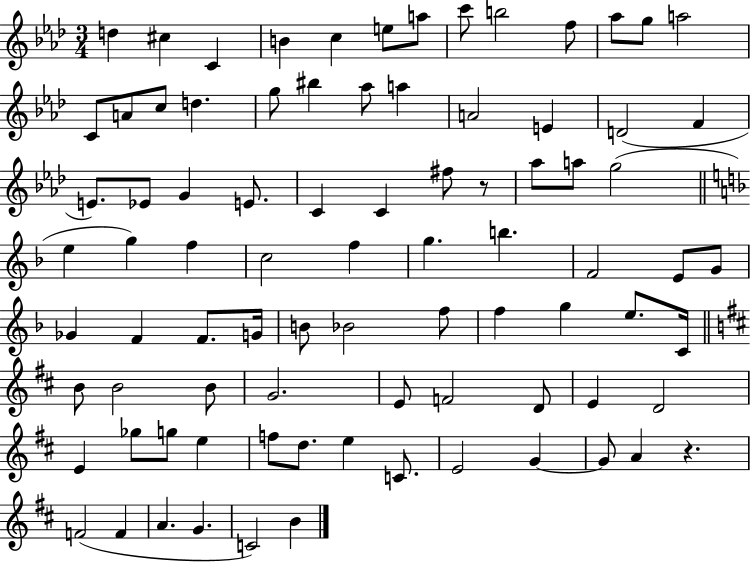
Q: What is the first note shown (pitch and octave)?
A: D5